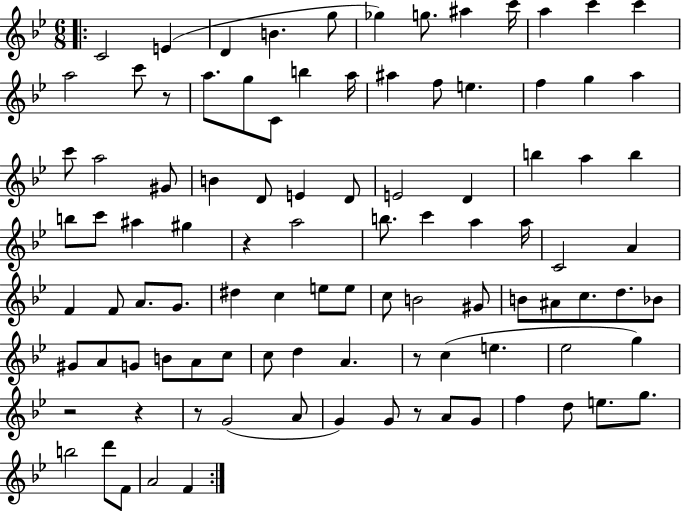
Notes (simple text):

C4/h E4/q D4/q B4/q. G5/e Gb5/q G5/e. A#5/q C6/s A5/q C6/q C6/q A5/h C6/e R/e A5/e. G5/e C4/e B5/q A5/s A#5/q F5/e E5/q. F5/q G5/q A5/q C6/e A5/h G#4/e B4/q D4/e E4/q D4/e E4/h D4/q B5/q A5/q B5/q B5/e C6/e A#5/q G#5/q R/q A5/h B5/e. C6/q A5/q A5/s C4/h A4/q F4/q F4/e A4/e. G4/e. D#5/q C5/q E5/e E5/e C5/e B4/h G#4/e B4/e A#4/e C5/e. D5/e. Bb4/e G#4/e A4/e G4/e B4/e A4/e C5/e C5/e D5/q A4/q. R/e C5/q E5/q. Eb5/h G5/q R/h R/q R/e G4/h A4/e G4/q G4/e R/e A4/e G4/e F5/q D5/e E5/e. G5/e. B5/h D6/e F4/e A4/h F4/q